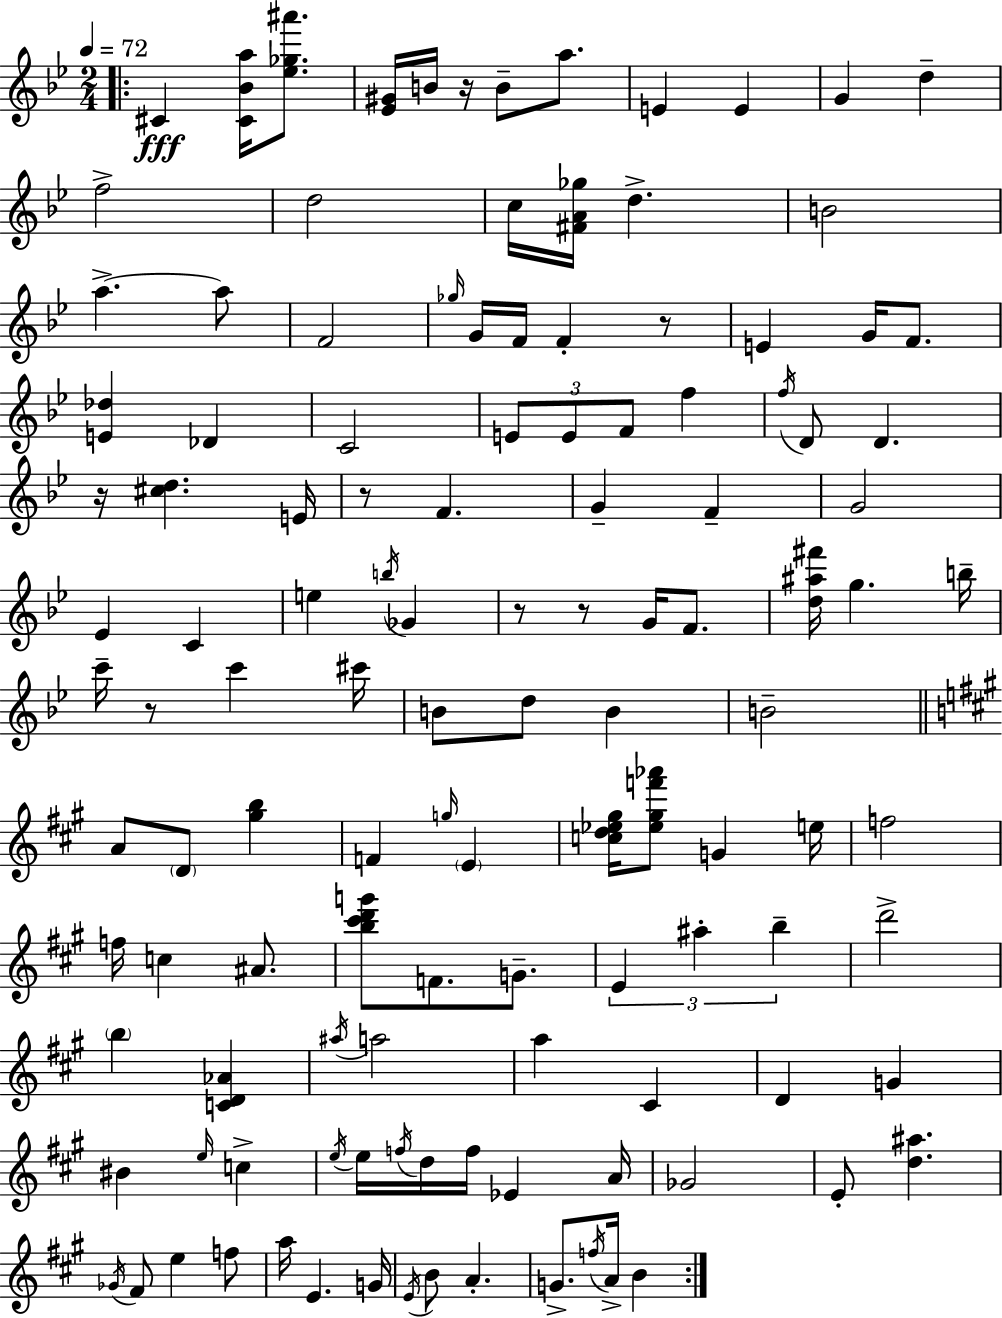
X:1
T:
M:2/4
L:1/8
Q:1/4=72
K:Gm
|: !fff!^C2 [^CBa]/2 [e_g^a']3/2 | [E^G]/2 =B/2 z/2 !tenuto!=B a3/2 | =E2 =E2 | G2 !tenuto!d2 |
!accent!f4 | d4 | c/2 [^FA_g]/2 !accent!d3 | =B4 |
!accent!a3- a | F4 | {_g/2} =G/2 F/2 .F2 z | =E2 G/2 F3/2 |
[=E_d]2 _D2 | C4 | (3=E =E F f2 | {/f/2} D D3 |
z/2 [^cd]3 =E/2 | z F3 | !tenuto!G2 !tenuto!F2 | G4 |
E2 C2 | =e2 {/=b/2} _G2 | z z G/2 F3/2 | [d^a^f']/2 g3 !tenuto!=b/2 |
!tenuto!c'/2 z c'2 ^c'/2 | =B d =B2 | !tenuto!=B4 ||
K:A
A D [gb]2 | =F2 {=g/2} E2 | [=cd_eg]/2 [_eg=f'_a'] =G2 =e/2 | =f4 |
=f/2 =c2 ^A3/2 | [bc'd'=g'] =F3/2 !tenuto!=G3/2 | (3E2 .^a2 !tenuto!b2 | !accent!d'4 |
b2 [=CD_A]2 | {/^a/2} =a4 | a2 C2 | D2 =G2 |
^B2 {e/2} !accent!=c2 | {/e/2} e/2 {/=f/2} d/2 =f/2 _E2 A/2 | _G4 | .E [d^a]3 |
{/_G/2} F e2 =f | a/2 E3 =G/2 | {/E/2} B .A3 | !accent!=G3/2 {/=f/2} !accent!A/2 B2 :|